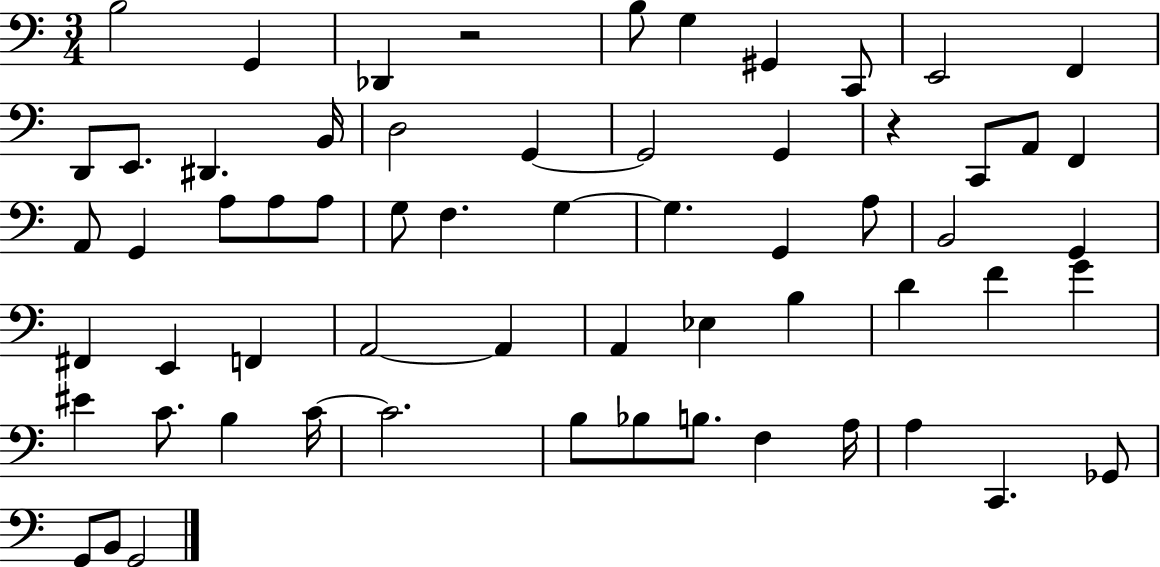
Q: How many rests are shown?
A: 2